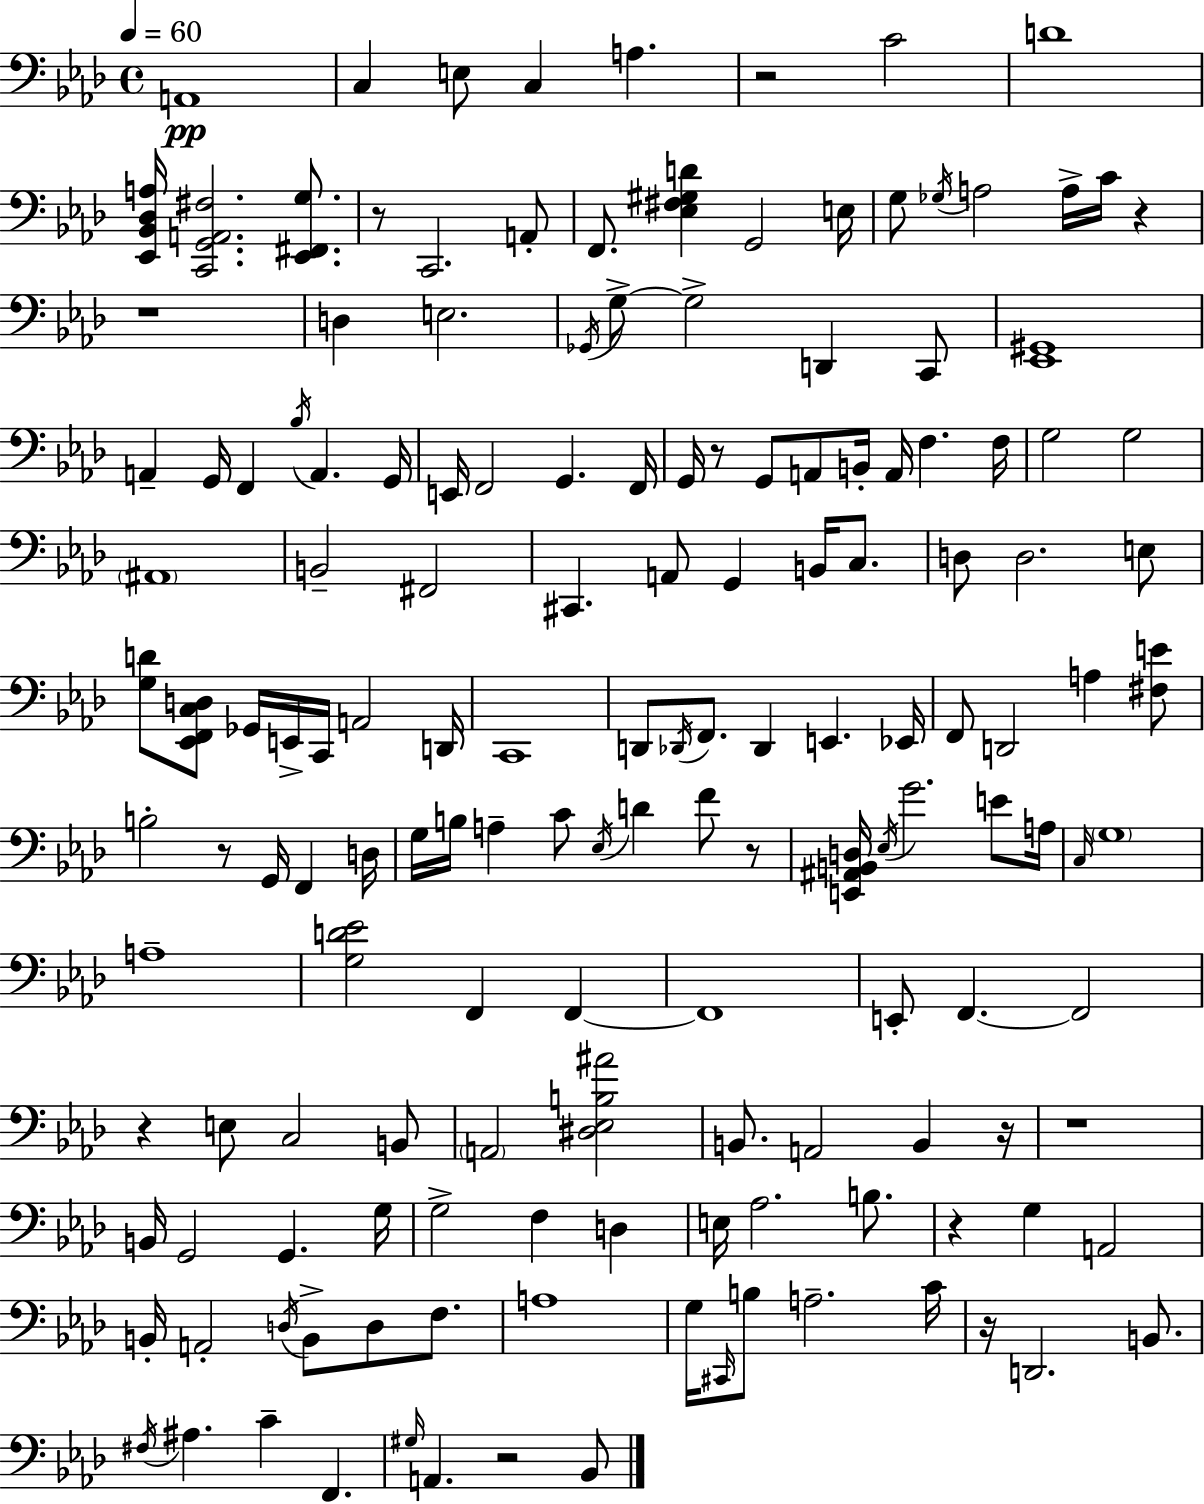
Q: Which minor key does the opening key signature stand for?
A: F minor